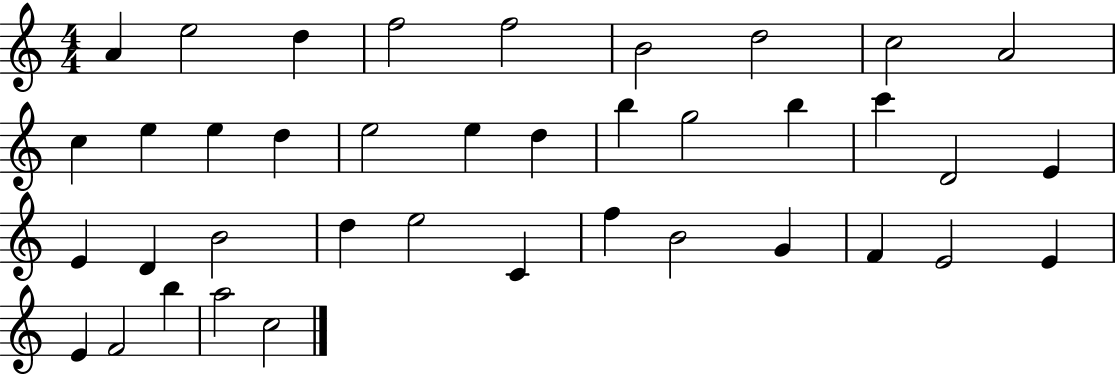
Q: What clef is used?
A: treble